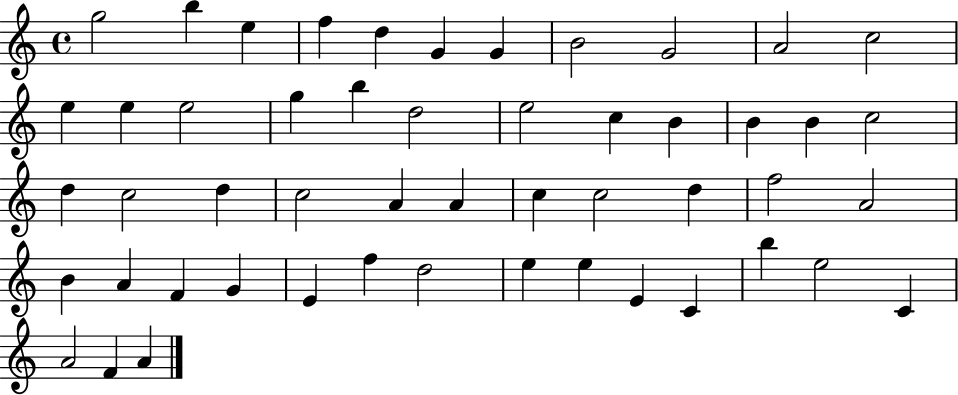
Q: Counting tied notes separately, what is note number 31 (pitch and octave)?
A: C5